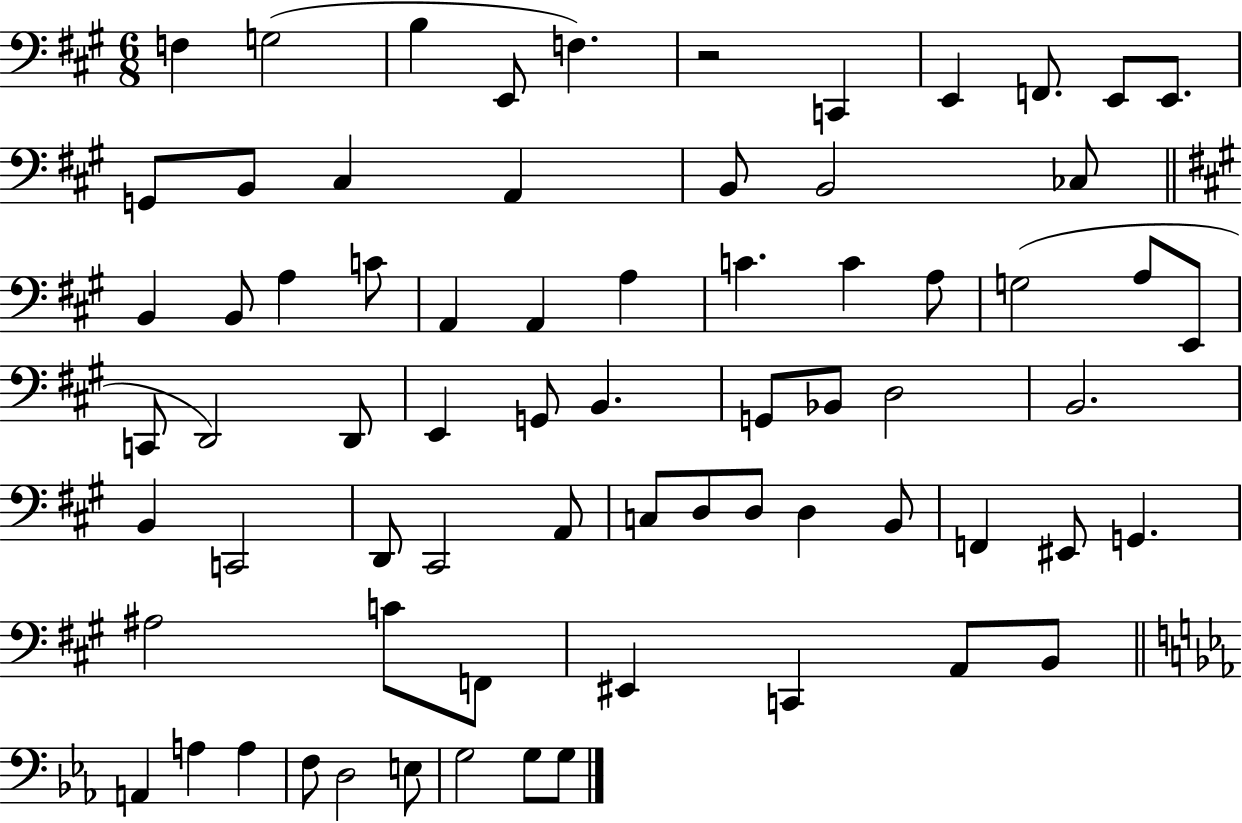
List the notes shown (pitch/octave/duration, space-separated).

F3/q G3/h B3/q E2/e F3/q. R/h C2/q E2/q F2/e. E2/e E2/e. G2/e B2/e C#3/q A2/q B2/e B2/h Cb3/e B2/q B2/e A3/q C4/e A2/q A2/q A3/q C4/q. C4/q A3/e G3/h A3/e E2/e C2/e D2/h D2/e E2/q G2/e B2/q. G2/e Bb2/e D3/h B2/h. B2/q C2/h D2/e C#2/h A2/e C3/e D3/e D3/e D3/q B2/e F2/q E#2/e G2/q. A#3/h C4/e F2/e E#2/q C2/q A2/e B2/e A2/q A3/q A3/q F3/e D3/h E3/e G3/h G3/e G3/e